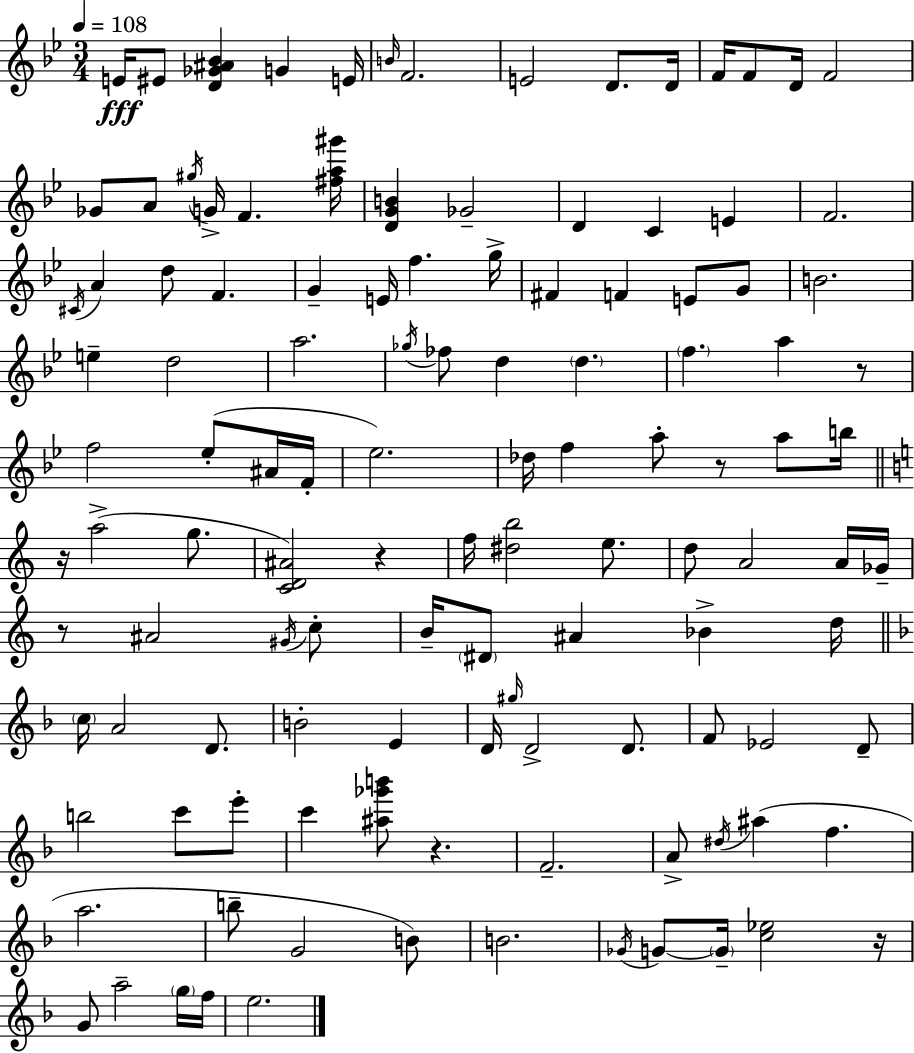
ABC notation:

X:1
T:
M:3/4
L:1/8
Q:1/4=108
K:Gm
!fff!=E/2 ^E [D_G^AB]2 =G2 =E/2 | {=B/2} F6 | =E4 D3/2 D/2 | F/2 F D/2 F4 |
_G A {/^g/2} !accent!=G/2 F3 [^fa^g']/2 | [DG=B]2 !tenuto!_G4 | D2 C2 =E2 | F6 |
{/^C/2} A2 d F3 | !tenuto!G2 =E/2 f3 !accent!g/2 | ^F2 =F2 =E G | =B6 |
!tenuto!=e2 d4 | a6 | {/_g/2} _f d2 d3 | f3 a2 z |
f4 (.e ^A/2 .F/2 | e6) | _d/2 f2 .a z a =b/2 ||
K:C
z/2 (!accent!a4 g3/2 | [CD^A]4) z2 | f/2 [^db]4 e3/2 | d A4 A/2 !tenuto!_G/2 |
z ^A4 {/^G/2} .c | !tenuto!B/2 ^D ^A2 !accent!_B2 =d/2 ||
K:F
c/2 A4 D3/2 | .=B4 E2 | D/2 {^g/2} !accent!D4 D3/2 | F _E4 !tenuto!D |
=b4 c' .e' | c'2 [^a_g'=b'] z3 | !tenuto!F6 | !accent!A {/^d/2} (^a2 f3 |
a6 | !tenuto!=b G4 =B) | =B6 | {/_G/2} =G- !tenuto!=G/2 [c_e]4 z/2 |
G !tenuto!a4 g/2 f/2 | e6 |]